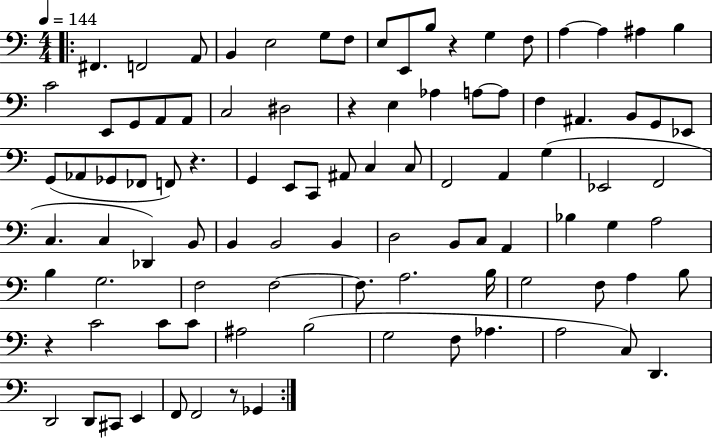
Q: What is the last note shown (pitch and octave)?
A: Gb2